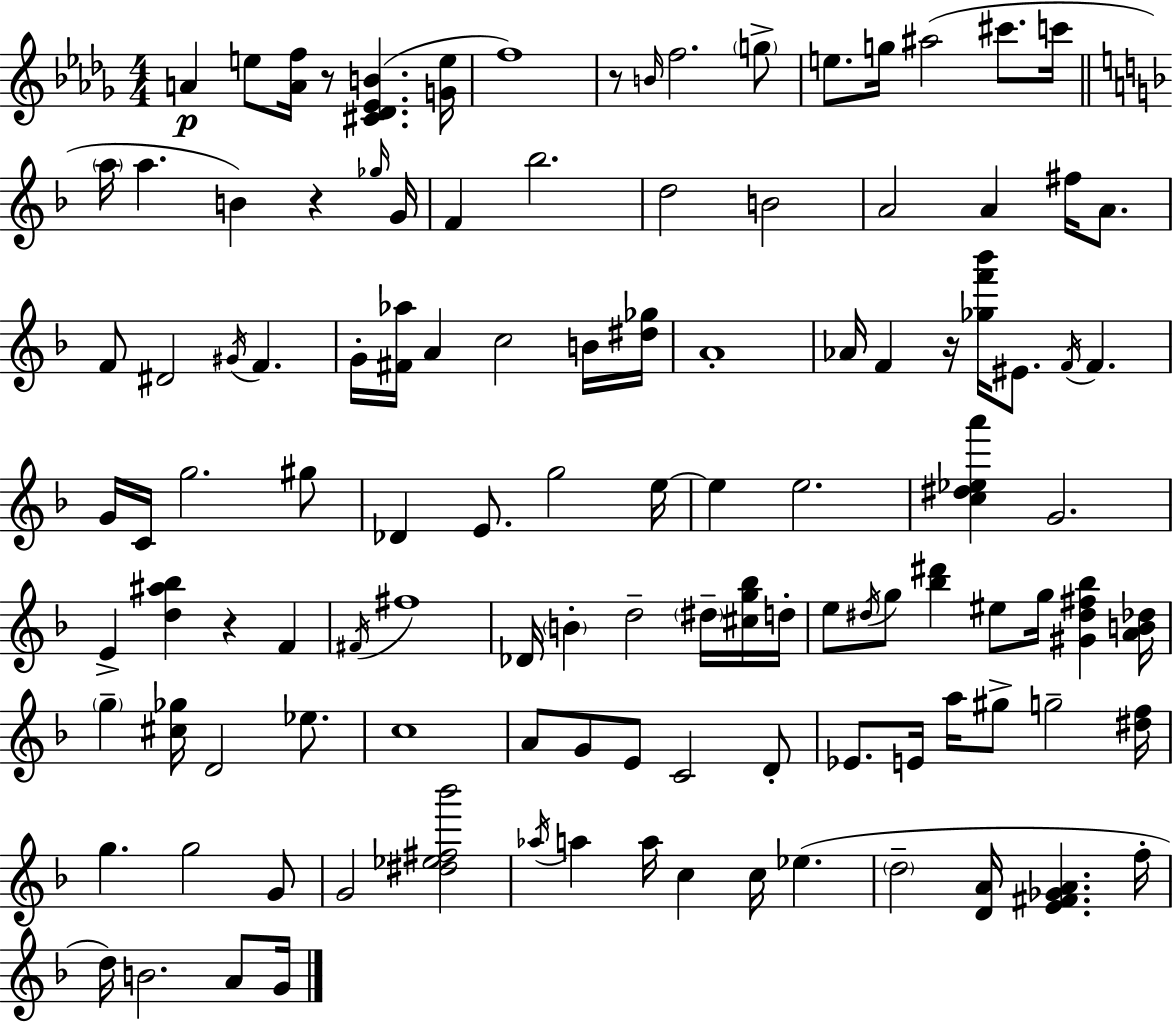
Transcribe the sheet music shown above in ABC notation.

X:1
T:
M:4/4
L:1/8
K:Bbm
!p!=A2 =e [=Af]/2 z ([^CD_E=B]3 [=G=e]/2 | f8) | z {=B/2} f6 !accent!=g | =e3/2 =g/2 (^a4 ^c'3/2 =c'/2 ||
K:F
a/2 a3 =B2) z2 {_g/2} =G/2 | F2 b6 | d4 =B4 | A4 A2 ^f/2 A3/2 |
F ^D4 {/^G/2} F3 | .G/2 [^F_a]/2 =A2 c4 =B/2 [^d_g]/2 | .A8 | _A/2 F2 z/2 [_gf'b']/2 ^E3/2 {/F/2} F3 |
G/2 C/2 g6 ^g | _D2 E3/2 g4 e/2- | e2 e6 | [c^d_ea']2 G6 |
!accent!E2 [d^ab]2 z2 F2 | {/^F/2} ^f8 | _D/2 .=B2 !tenuto!=d4 !tenuto!^d/2 [^cg_b]/2 .=d/2 | e {/^d/2} g [b^d']2 ^e g/2 [^G^d^fb]2 [A=B_d]/2 |
!tenuto!g2 [^c_g]/2 D4 _e3/2 | c8 | A G E C4 .D | _E3/2 =E/2 a/2 !accent!^g !tenuto!=g4 [^df]/2 |
g3 g4 G | G4 [^d_e^fb']4 | {/_a/2} =a2 =a/2 c2 c/2 (_e3 | !tenuto!d4 [DA]/2 [E^F_GA]3 .=f/2 |
d/2) =B6 A G/2 |]